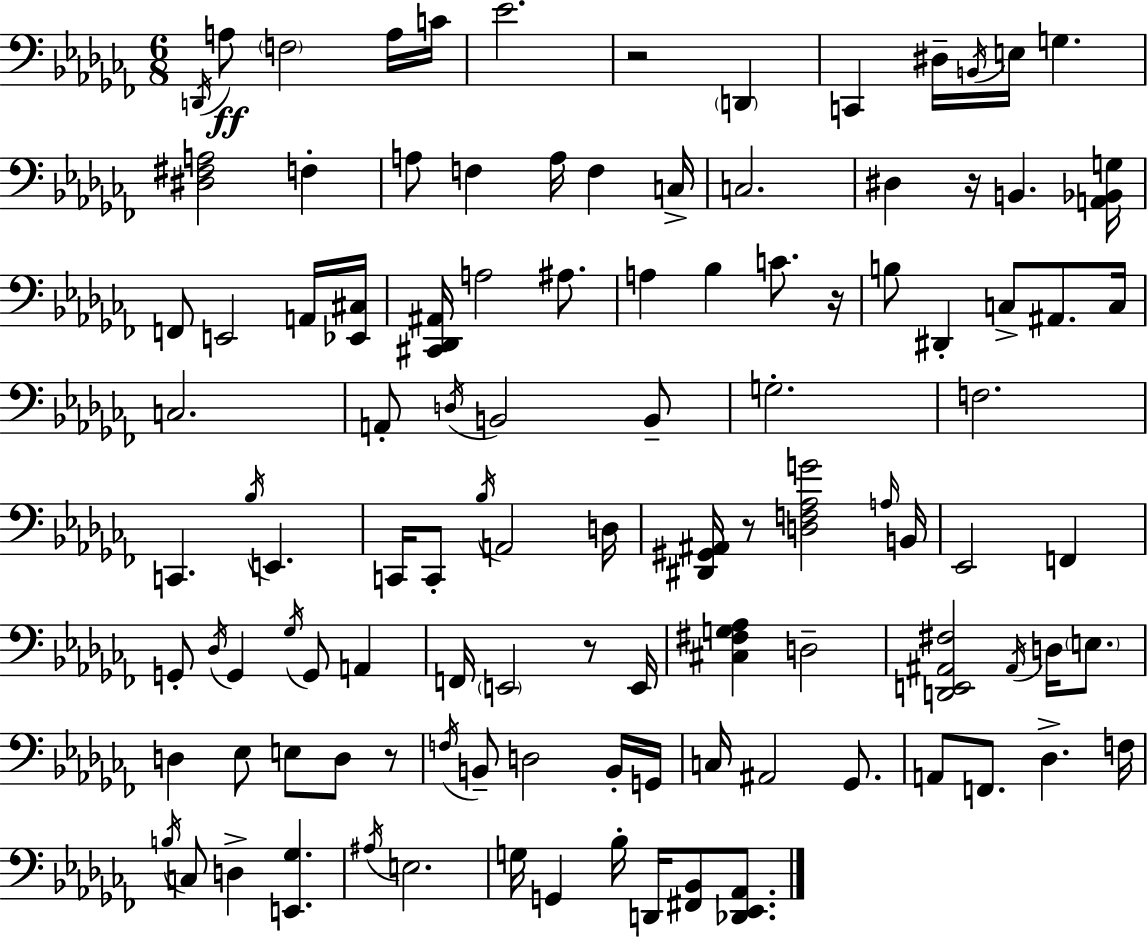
X:1
T:
M:6/8
L:1/8
K:Abm clef=bass
{/=D,,/2} !ff!=A, =F,4 =A,/2 =C/2 | E6 | z4 =D,,2 | =C,,2 !tenuto!^D,/2 {/=B,,/2} =E,/2 =G,3 |
[^D,^F,=A,]4 .=F,2 | =A, =F,2 =A,/2 =F,2 !accent!=C,/2 | =C,6 | ^D,2 z/2 =B,,3 [=A,,_B,,=G,]/2 |
=F,, =E,,4 =A,,/2 [_E,,^C,]/2 | [^C,,D,,^A,,]/2 =A,4 ^A,3/2 | =A,2 B,2 =C3/2 z/2 | =B, .^D,,2 !accent!=C, ^A,,3/2 =C,/2 |
=C,6 | .=A,, {/=D,/2} =B,,4 !tenuto!=B,, | .=G,6 | =F,6 |
=C,,3 {/B,/2} =E,,3 | =C,,/2 .=C,, {/B,/2} =A,,4 =D,/2 | [^D,,^G,,^A,,]/2 z [=D,=F,_A,=G]4 {=A,/2} =B,,/2 | E,,4 =F,,2 |
.=G,, {/D,/2} =G,,2 {/_G,/2} =G,, =A,,2 | =F,,/2 =E,,4 z =E,,/2 | [^C,^F,=G,A,]2 !tenuto!=D,4 | [=D,,=E,,^A,,^F,]4 {/^A,,/2} =D,/2 =E,3/2 |
=D,2 E, =E, =D, z | {/=F,/2} !tenuto!=B,, =D,4 .=B,,/2 =G,,/2 | =C,/2 ^A,,4 G,,3/2 | =A,, =F,,3/2 !accent!D,3 =F,/2 |
{/=B,/2} =C, !accent!=D,2 [=E,,G,]3 | {/^A,/2} =E,6 | =G,/2 =G,,2 .B,/2 =D,,/2 [^F,,B,,] [_D,,E,,A,,]3/2 |]